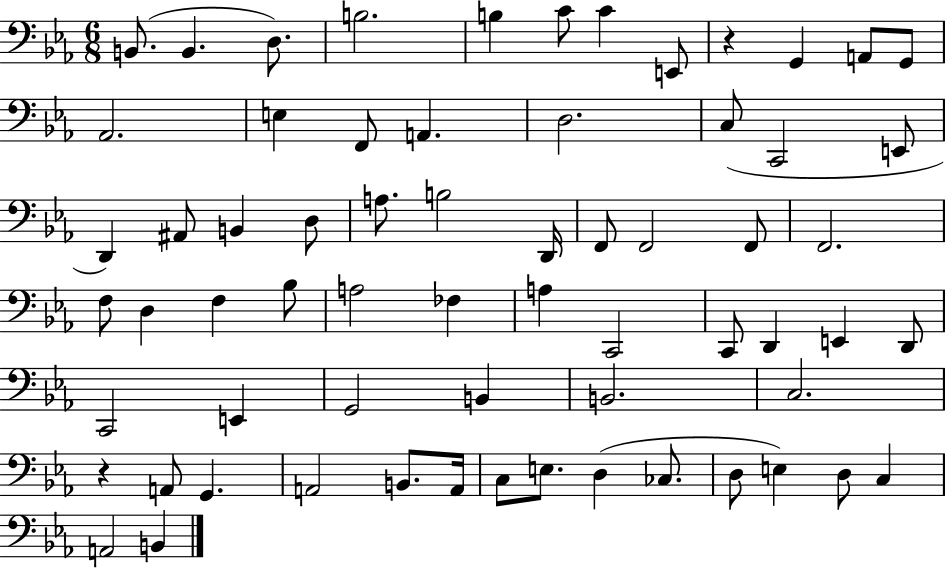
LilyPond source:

{
  \clef bass
  \numericTimeSignature
  \time 6/8
  \key ees \major
  b,8.( b,4. d8.) | b2. | b4 c'8 c'4 e,8 | r4 g,4 a,8 g,8 | \break aes,2. | e4 f,8 a,4. | d2. | c8( c,2 e,8 | \break d,4) ais,8 b,4 d8 | a8. b2 d,16 | f,8 f,2 f,8 | f,2. | \break f8 d4 f4 bes8 | a2 fes4 | a4 c,2 | c,8 d,4 e,4 d,8 | \break c,2 e,4 | g,2 b,4 | b,2. | c2. | \break r4 a,8 g,4. | a,2 b,8. a,16 | c8 e8. d4( ces8. | d8 e4) d8 c4 | \break a,2 b,4 | \bar "|."
}